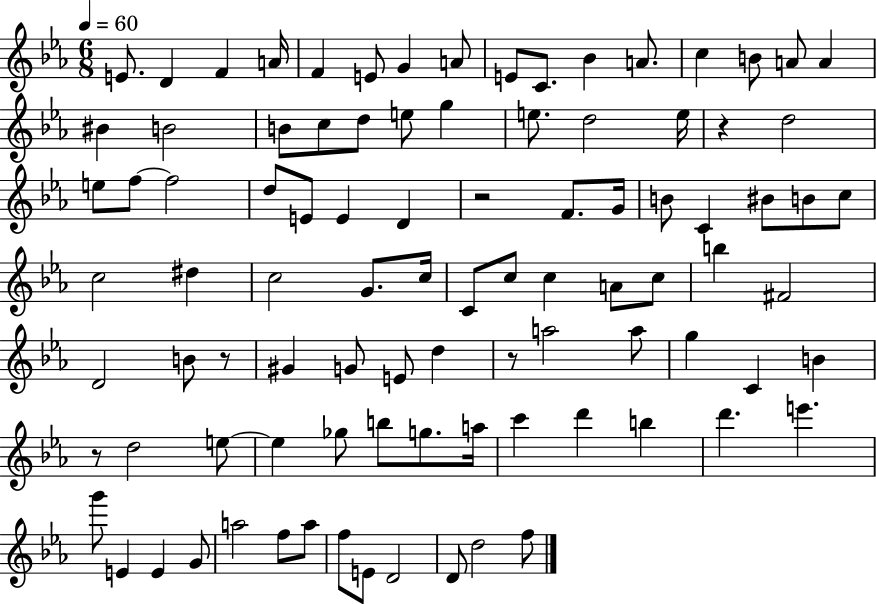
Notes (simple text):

E4/e. D4/q F4/q A4/s F4/q E4/e G4/q A4/e E4/e C4/e. Bb4/q A4/e. C5/q B4/e A4/e A4/q B#4/q B4/h B4/e C5/e D5/e E5/e G5/q E5/e. D5/h E5/s R/q D5/h E5/e F5/e F5/h D5/e E4/e E4/q D4/q R/h F4/e. G4/s B4/e C4/q B#4/e B4/e C5/e C5/h D#5/q C5/h G4/e. C5/s C4/e C5/e C5/q A4/e C5/e B5/q F#4/h D4/h B4/e R/e G#4/q G4/e E4/e D5/q R/e A5/h A5/e G5/q C4/q B4/q R/e D5/h E5/e E5/q Gb5/e B5/e G5/e. A5/s C6/q D6/q B5/q D6/q. E6/q. G6/e E4/q E4/q G4/e A5/h F5/e A5/e F5/e E4/e D4/h D4/e D5/h F5/e